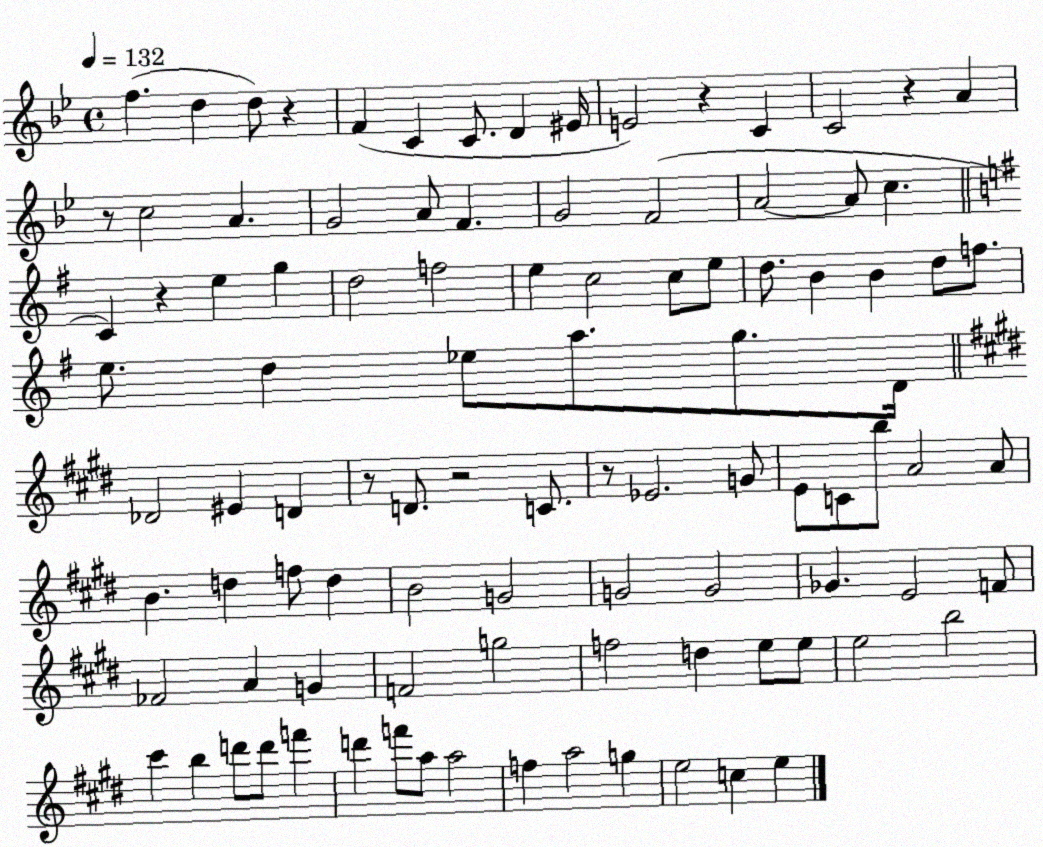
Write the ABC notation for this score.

X:1
T:
M:C
L:1/8
Q:1/4=132
K:Bb
(f3 d2 d) z2 | (F2 C2 C3/2 D2 ^E/2 | =E4) z2 C2 | C4 z2 A2 |
z c4 A3 | G4 A F3 | G4 (F4 | A4- A c3 ||
K:G
C2) z2 e2 g2 | d4 =f4 | e2 c4 c e | d3/2 B2 B2 d =f3/2 |
e3/2 d2 _e a3/2 g3/2 D/2 ||
K:E
_D4 ^E2 =D2 | z =D3/2 z4 =C3/2 | z _E6 =G | E =C b A4 A |
B3 =d2 =f =d2 | B4 =G4 | =G4 =G4 | _G3 E4 =F |
_F4 A2 =G2 | =F4 =g4 | =f4 =d2 e e | e4 b4 |
c'2 b2 =d' =d' =f'2 | =d'2 =f' a a4 | =f2 a4 =g2 | e4 =c2 e2 |]